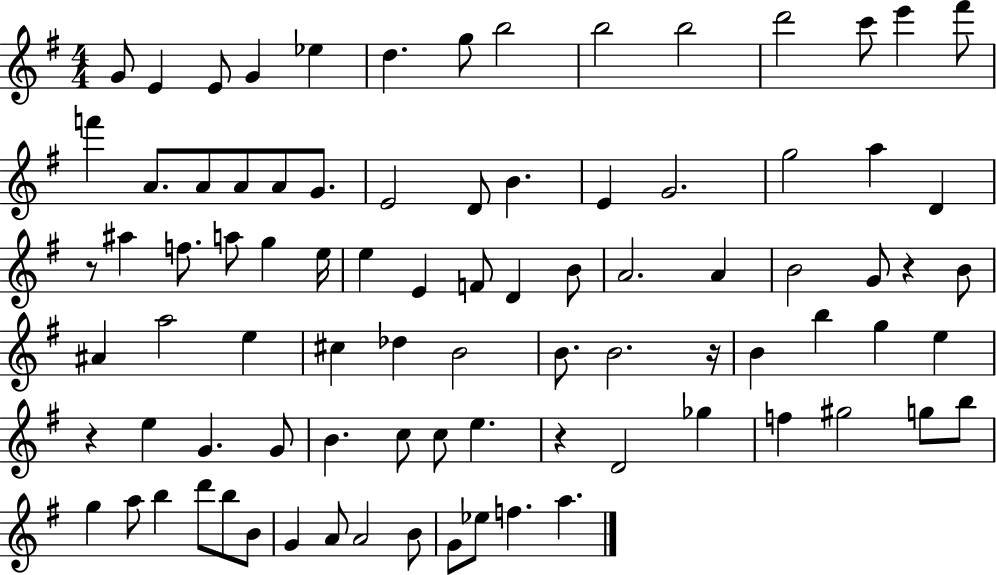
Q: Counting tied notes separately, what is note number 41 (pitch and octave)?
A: B4